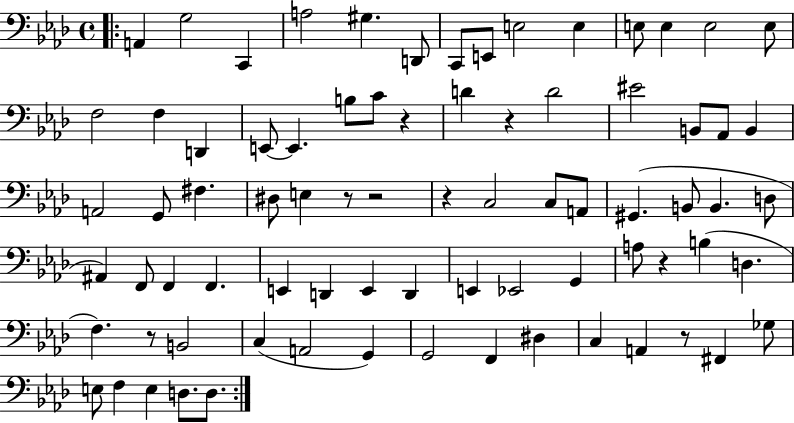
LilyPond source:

{
  \clef bass
  \time 4/4
  \defaultTimeSignature
  \key aes \major
  \repeat volta 2 { \bar ".|:" a,4 g2 c,4 | a2 gis4. d,8 | c,8 e,8 e2 e4 | e8 e4 e2 e8 | \break f2 f4 d,4 | e,8~ e,4. b8 c'8 r4 | d'4 r4 d'2 | eis'2 b,8 aes,8 b,4 | \break a,2 g,8 fis4. | dis8 e4 r8 r2 | r4 c2 c8 a,8 | gis,4.( b,8 b,4. d8 | \break ais,4) f,8 f,4 f,4. | e,4 d,4 e,4 d,4 | e,4 ees,2 g,4 | a8 r4 b4( d4. | \break f4.) r8 b,2 | c4( a,2 g,4) | g,2 f,4 dis4 | c4 a,4 r8 fis,4 ges8 | \break e8 f4 e4 d8. d8. | }
}